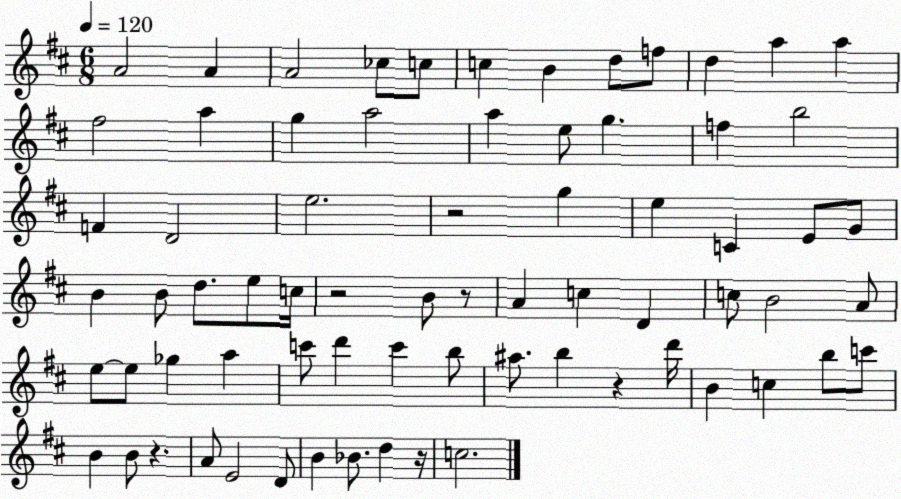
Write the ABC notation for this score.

X:1
T:
M:6/8
L:1/8
Q:1/4=120
K:D
A4 A2 | A4 _c =c | =c2 B2 d =f | d2 a2 a2 |
f4 a2 | g2 a4 | a2 e g3 | =f2 b4 |
=F2 D4 | e6 | z4 g2 | e2 =C2 E G |
B2 B d3/2 e =c/2 | z4 B z | A2 =c2 D2 | =c B4 A |
e- e _g2 a2 | =c' d'2 =c'2 b | ^a3/2 b2 z2 d'/2 | B2 =c2 b =c' |
B2 B z3 | A E4 D | B2 _B3/2 d2 z/2 | =c6 |]